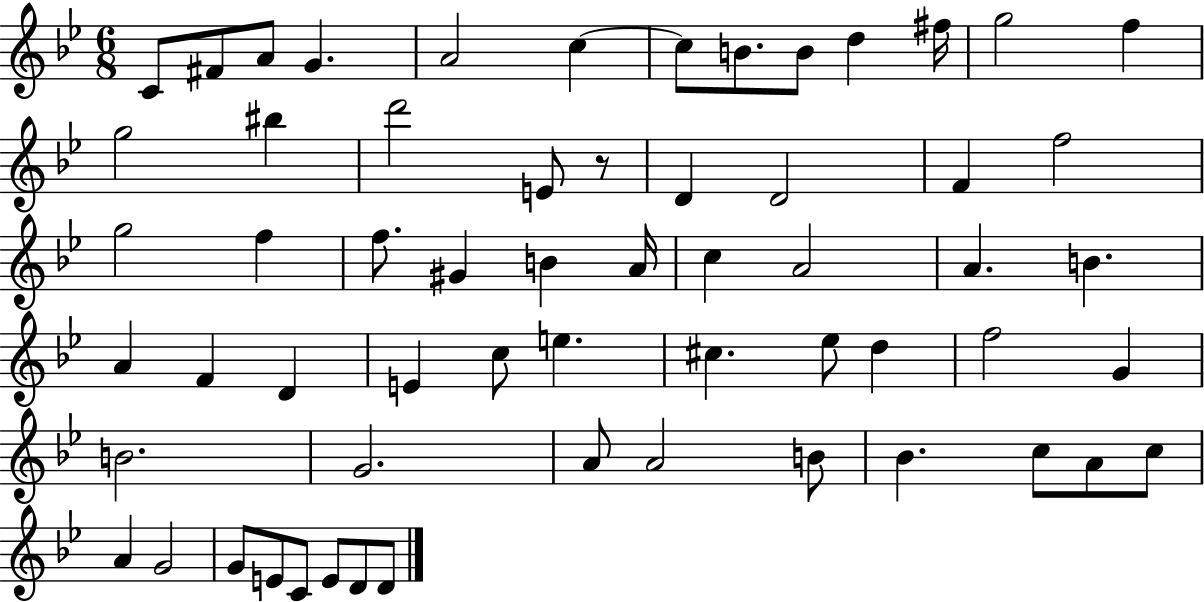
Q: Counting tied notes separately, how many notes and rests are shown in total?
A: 60